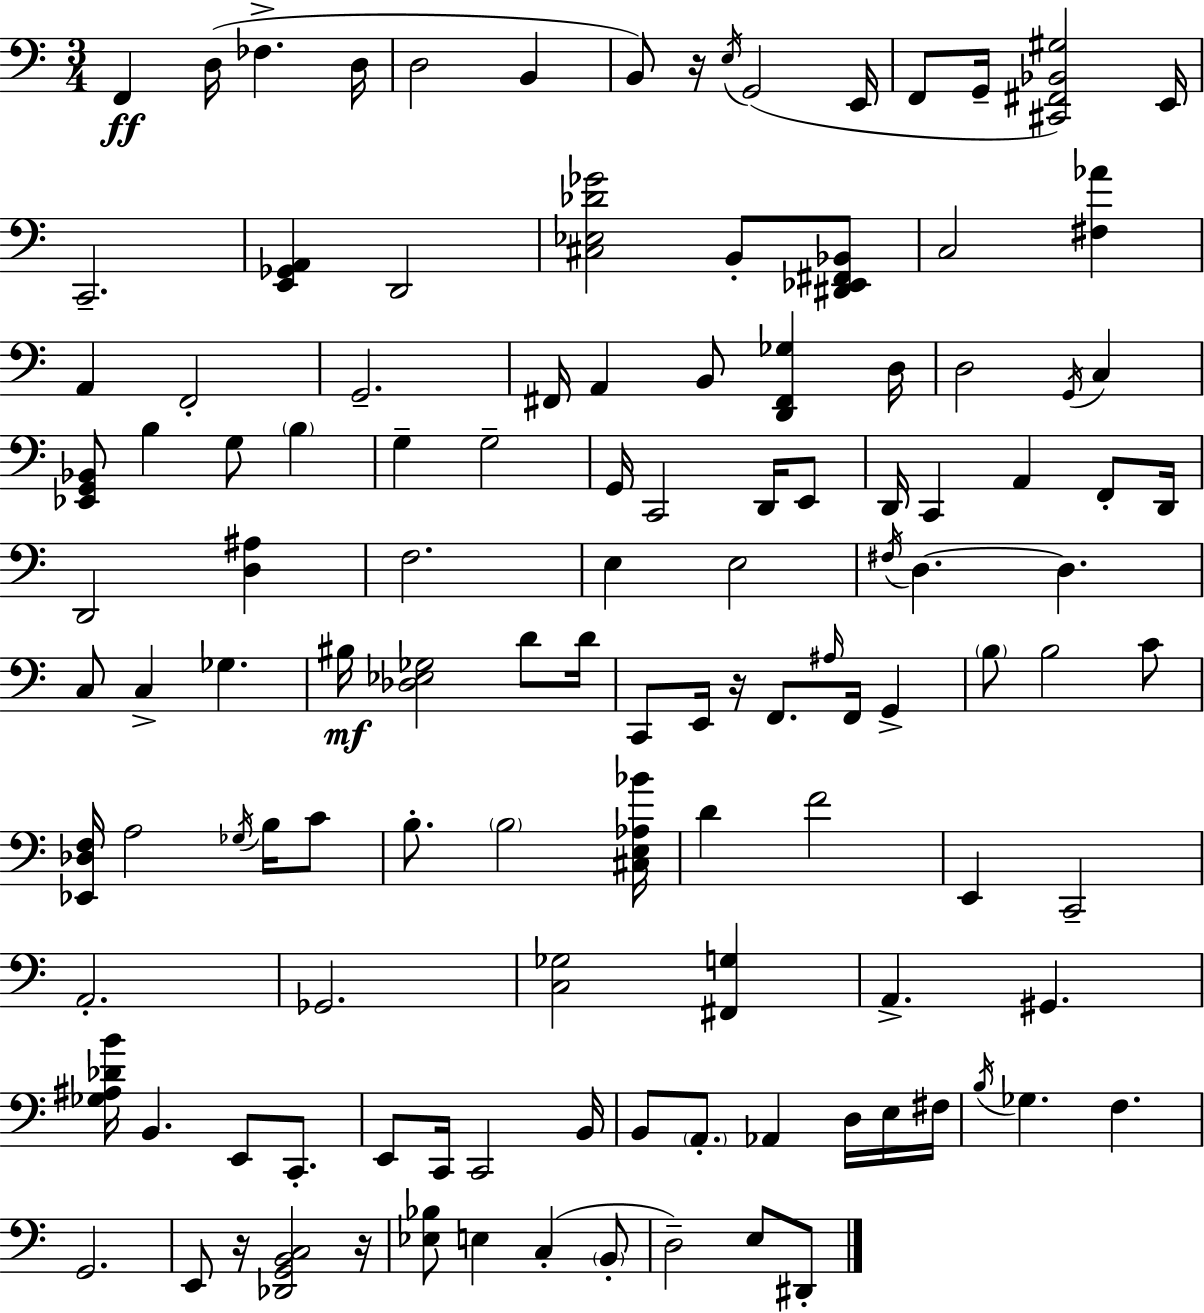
{
  \clef bass
  \numericTimeSignature
  \time 3/4
  \key a \minor
  f,4\ff d16( fes4.-> d16 | d2 b,4 | b,8) r16 \acciaccatura { e16 }( g,2 e,16 | f,8 g,16-- <cis, fis, bes, gis>2) e,16 | \break c,2.-- | <e, ges, a,>4 d,2 | <cis ees des' ges'>2 b,8-. <dis, ees, fis, bes,>8 | c2 <fis aes'>4 | \break a,4 f,2-. | g,2.-- | fis,16 a,4 b,8 <d, fis, ges>4 d16 | d2 \acciaccatura { g,16 } c4 | \break <ees, g, bes,>8 b4 g8 \parenthesize b4 | g4-- g2-- | g,16 c,2 d,16 e,8 | d,16 c,4 a,4 f,8-. d,16 | \break d,2 <d ais>4 | f2. | e4 e2 | \acciaccatura { fis16 } d4.~ d4. | \break c8 c4-> ges4. | bis16\mf <des ees ges>2 d'8 d'16 | c,8 e,16 r16 f,8. \grace { ais16 } f,16 g,4-> | \parenthesize b8 b2 c'8 | \break <ees, des f>16 a2 \acciaccatura { ges16 } b16 c'8 | b8.-. \parenthesize b2 <cis e aes bes'>16 | d'4 f'2 | e,4 c,2-- | \break a,2.-. | ges,2. | <c ges>2 <fis, g>4 | a,4.-> gis,4. | \break <ges ais des' b'>16 b,4. e,8 c,8.-. | e,8 c,16 c,2 b,16 | b,8 \parenthesize a,8.-. aes,4 d16 e16 fis16 | \acciaccatura { b16 } ges4. f4. | \break g,2. | e,8 r16 <des, g, b, c>2 r16 | <ees bes>8 e4 c4-.( \parenthesize b,8-. | d2--) e8 dis,8-. | \break \bar "|."
}